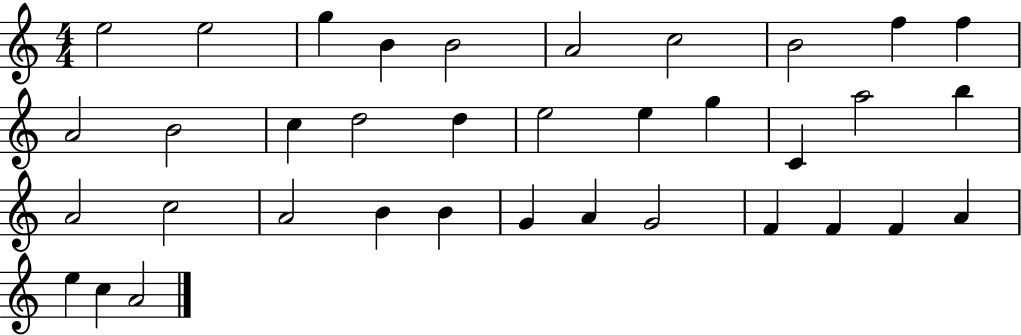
E5/h E5/h G5/q B4/q B4/h A4/h C5/h B4/h F5/q F5/q A4/h B4/h C5/q D5/h D5/q E5/h E5/q G5/q C4/q A5/h B5/q A4/h C5/h A4/h B4/q B4/q G4/q A4/q G4/h F4/q F4/q F4/q A4/q E5/q C5/q A4/h